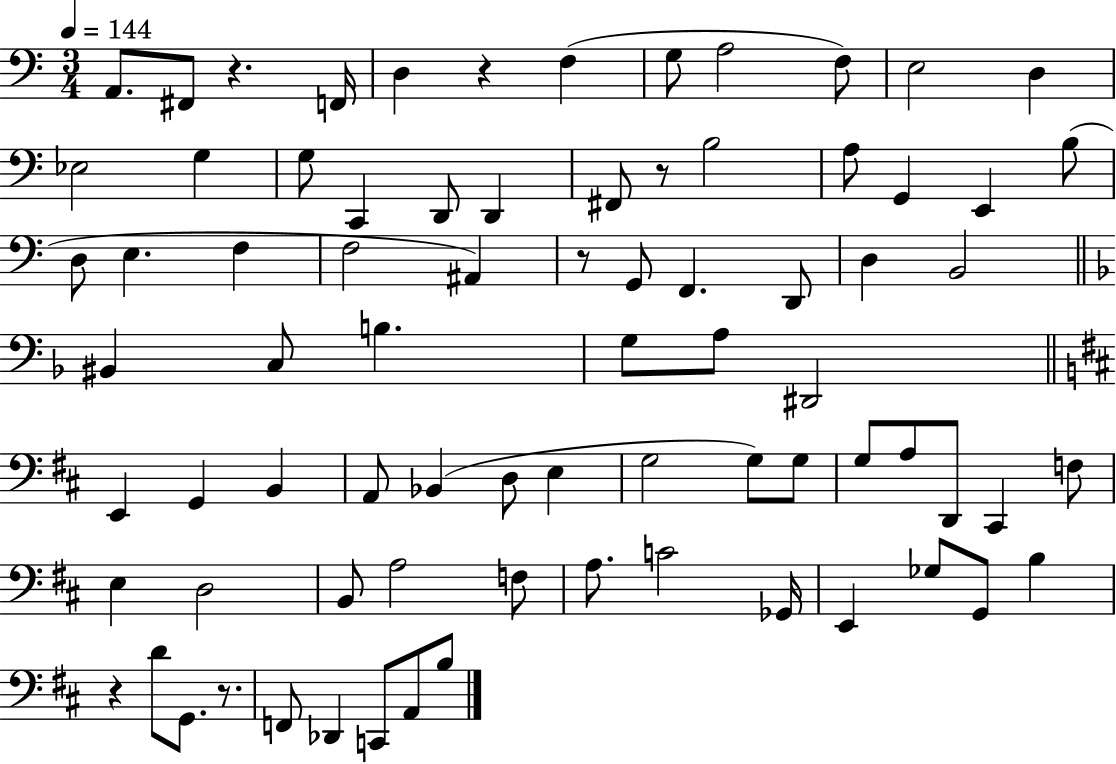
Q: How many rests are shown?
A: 6